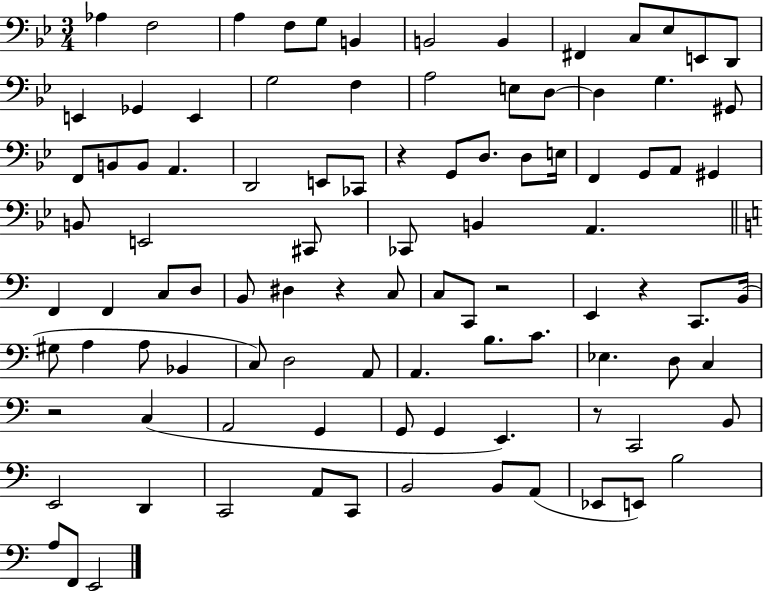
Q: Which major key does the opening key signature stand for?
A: Bb major